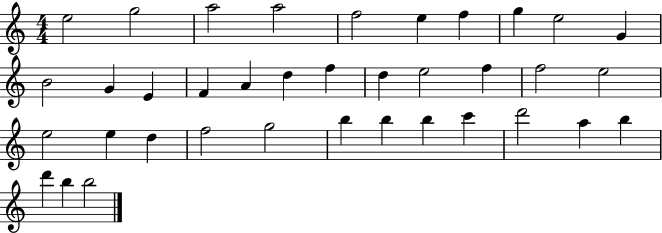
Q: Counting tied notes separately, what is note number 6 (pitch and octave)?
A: E5